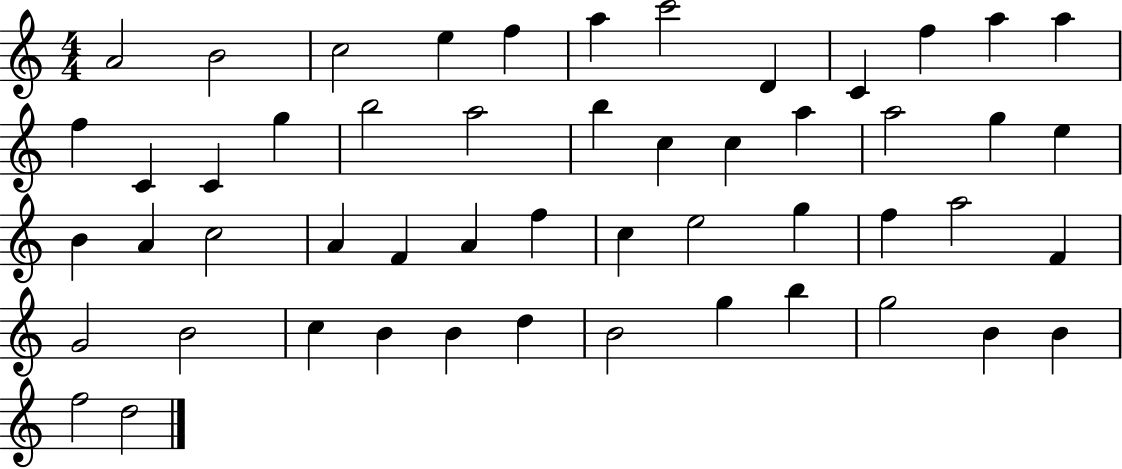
{
  \clef treble
  \numericTimeSignature
  \time 4/4
  \key c \major
  a'2 b'2 | c''2 e''4 f''4 | a''4 c'''2 d'4 | c'4 f''4 a''4 a''4 | \break f''4 c'4 c'4 g''4 | b''2 a''2 | b''4 c''4 c''4 a''4 | a''2 g''4 e''4 | \break b'4 a'4 c''2 | a'4 f'4 a'4 f''4 | c''4 e''2 g''4 | f''4 a''2 f'4 | \break g'2 b'2 | c''4 b'4 b'4 d''4 | b'2 g''4 b''4 | g''2 b'4 b'4 | \break f''2 d''2 | \bar "|."
}